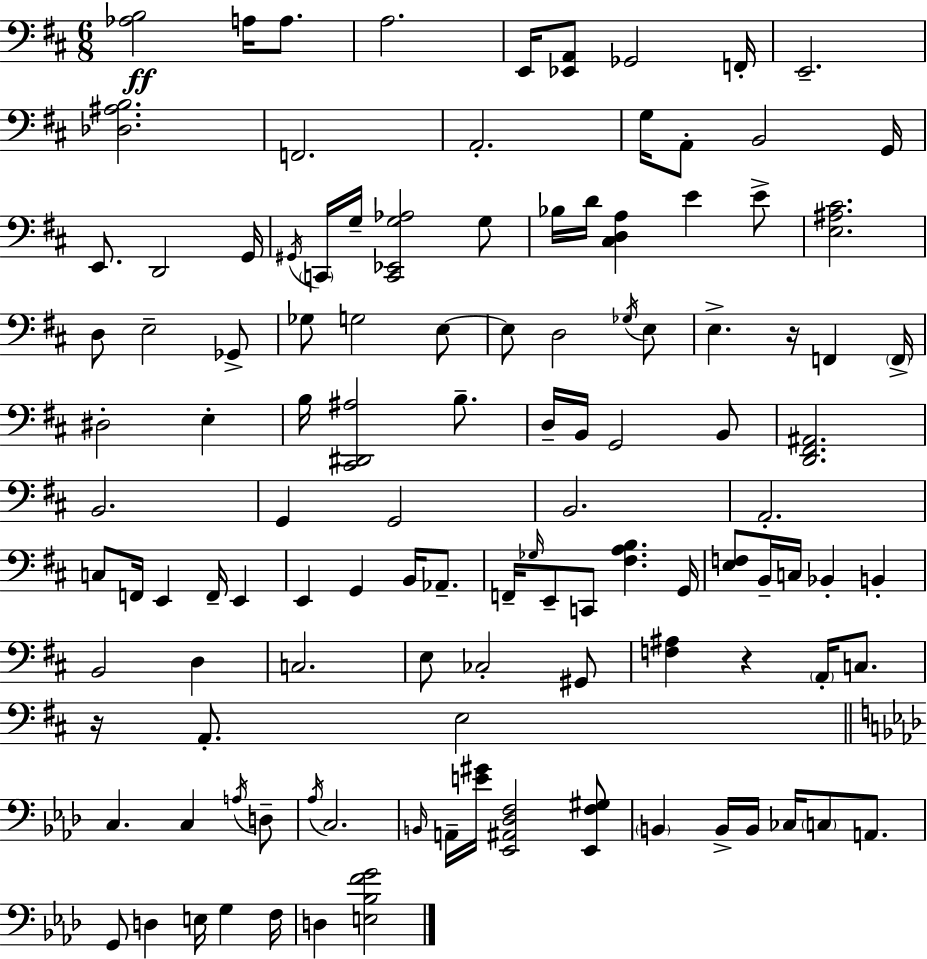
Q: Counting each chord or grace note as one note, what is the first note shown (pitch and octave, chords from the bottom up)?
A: [Ab3,B3]